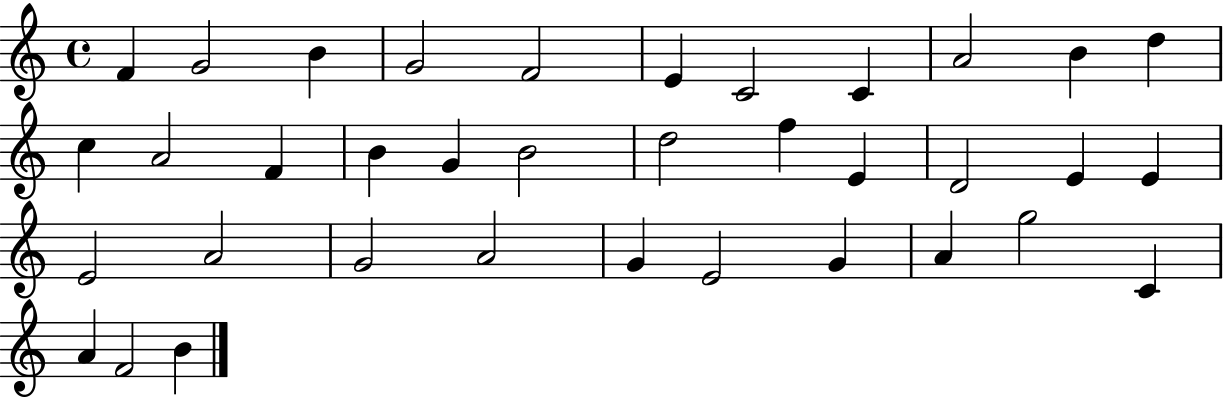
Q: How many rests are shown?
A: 0